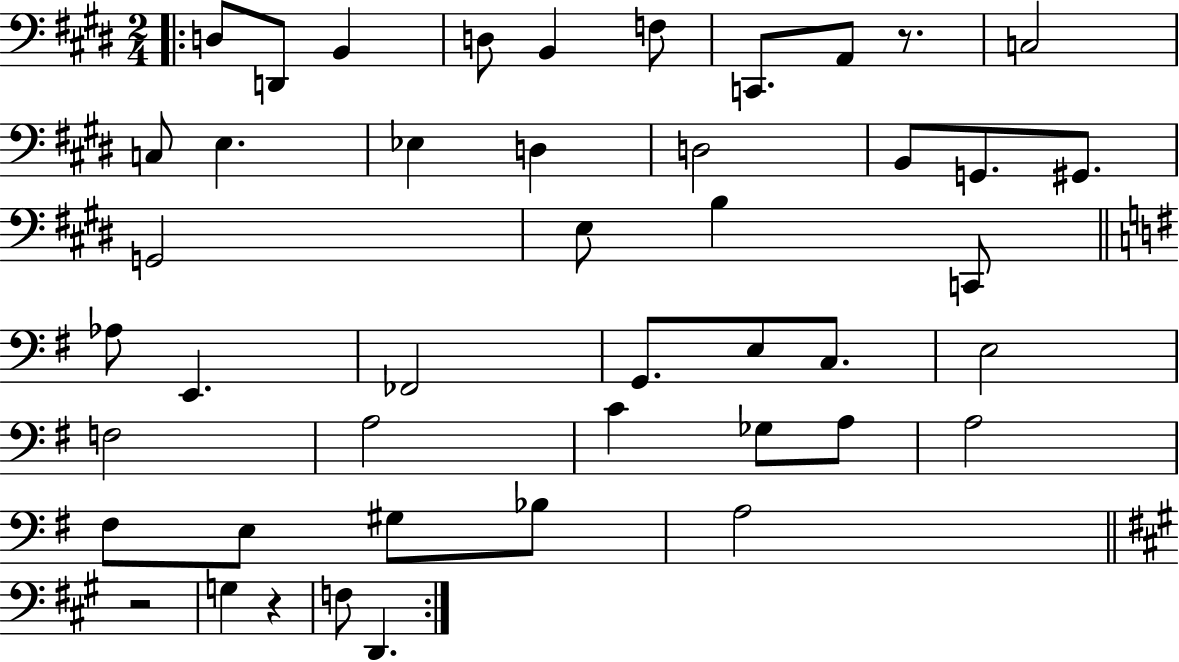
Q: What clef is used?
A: bass